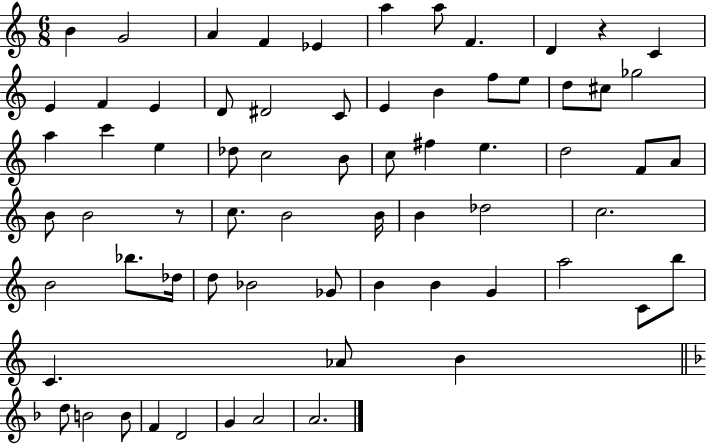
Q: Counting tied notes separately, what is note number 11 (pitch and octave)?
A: E4